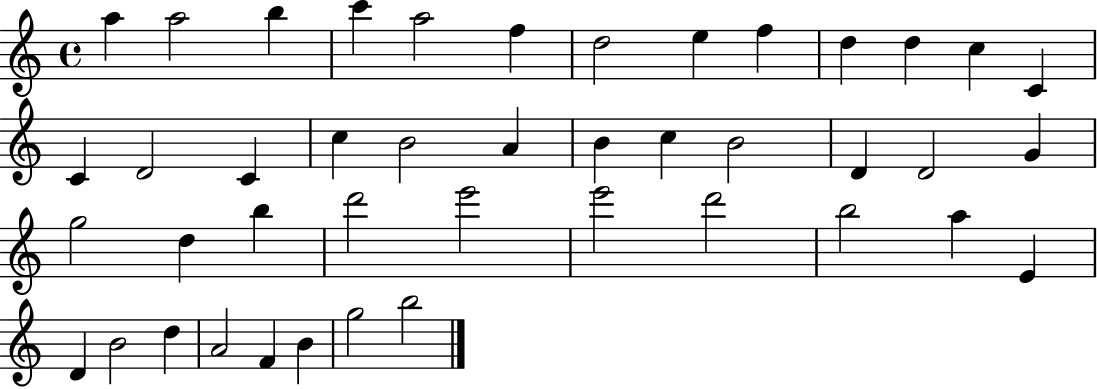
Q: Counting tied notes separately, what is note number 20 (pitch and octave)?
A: B4